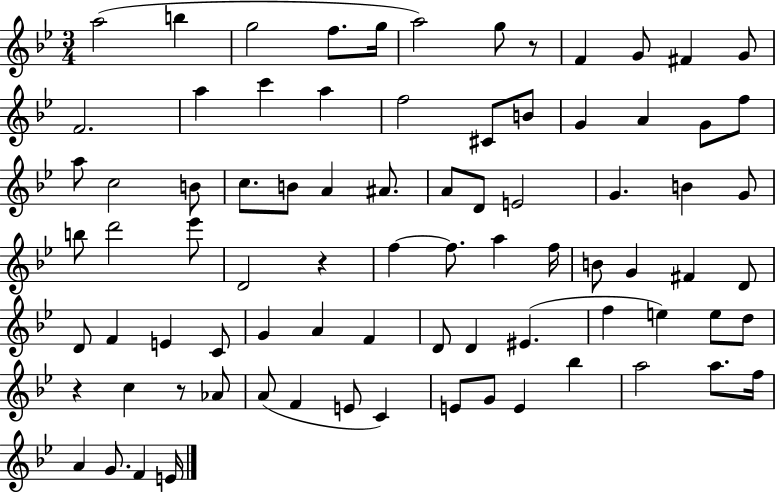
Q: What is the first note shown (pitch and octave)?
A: A5